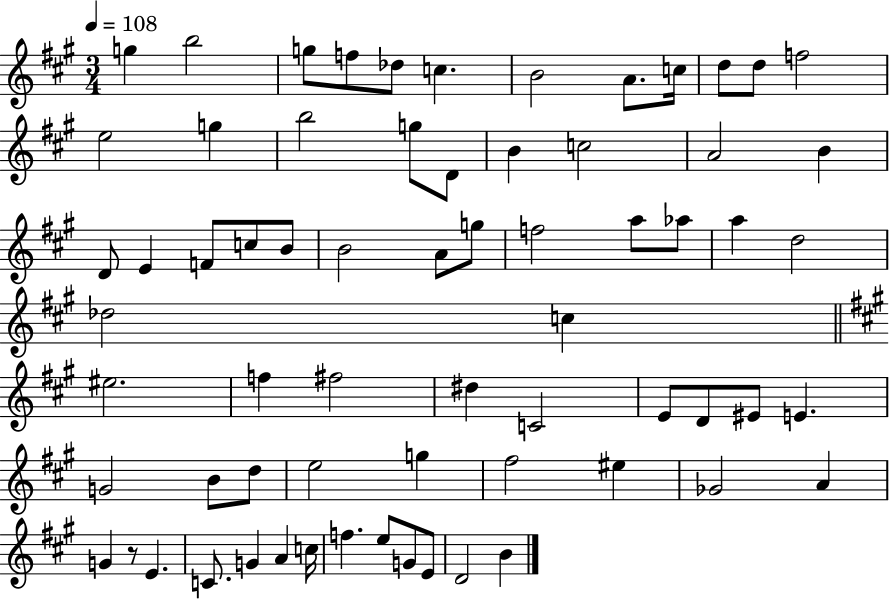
{
  \clef treble
  \numericTimeSignature
  \time 3/4
  \key a \major
  \tempo 4 = 108
  g''4 b''2 | g''8 f''8 des''8 c''4. | b'2 a'8. c''16 | d''8 d''8 f''2 | \break e''2 g''4 | b''2 g''8 d'8 | b'4 c''2 | a'2 b'4 | \break d'8 e'4 f'8 c''8 b'8 | b'2 a'8 g''8 | f''2 a''8 aes''8 | a''4 d''2 | \break des''2 c''4 | \bar "||" \break \key a \major eis''2. | f''4 fis''2 | dis''4 c'2 | e'8 d'8 eis'8 e'4. | \break g'2 b'8 d''8 | e''2 g''4 | fis''2 eis''4 | ges'2 a'4 | \break g'4 r8 e'4. | c'8. g'4 a'4 c''16 | f''4. e''8 g'8 e'8 | d'2 b'4 | \break \bar "|."
}